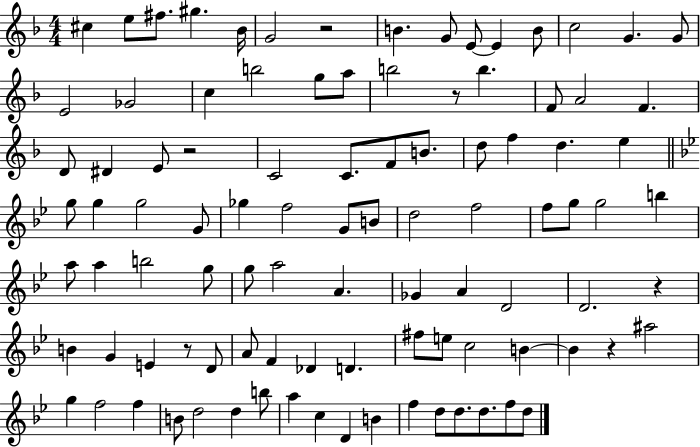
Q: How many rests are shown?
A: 6